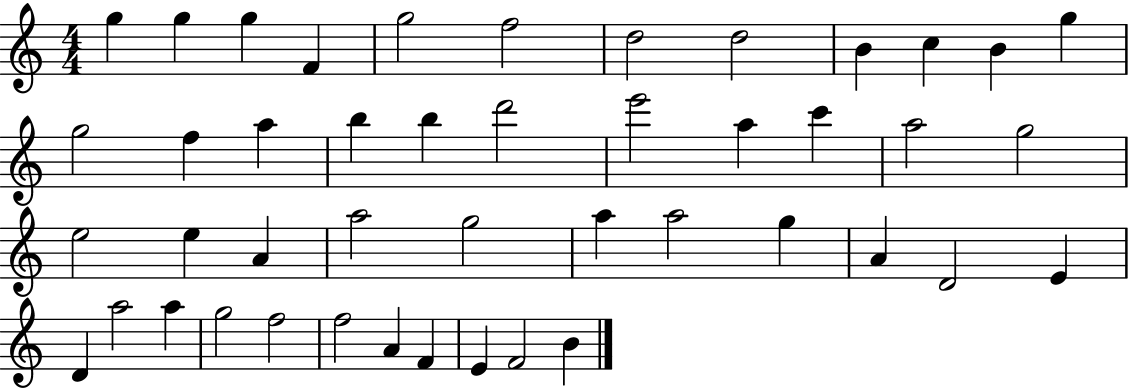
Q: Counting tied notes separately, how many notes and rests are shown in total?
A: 45